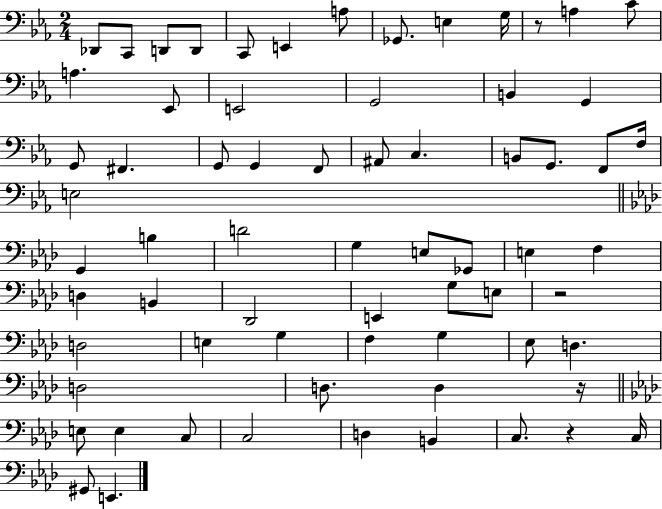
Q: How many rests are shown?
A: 4